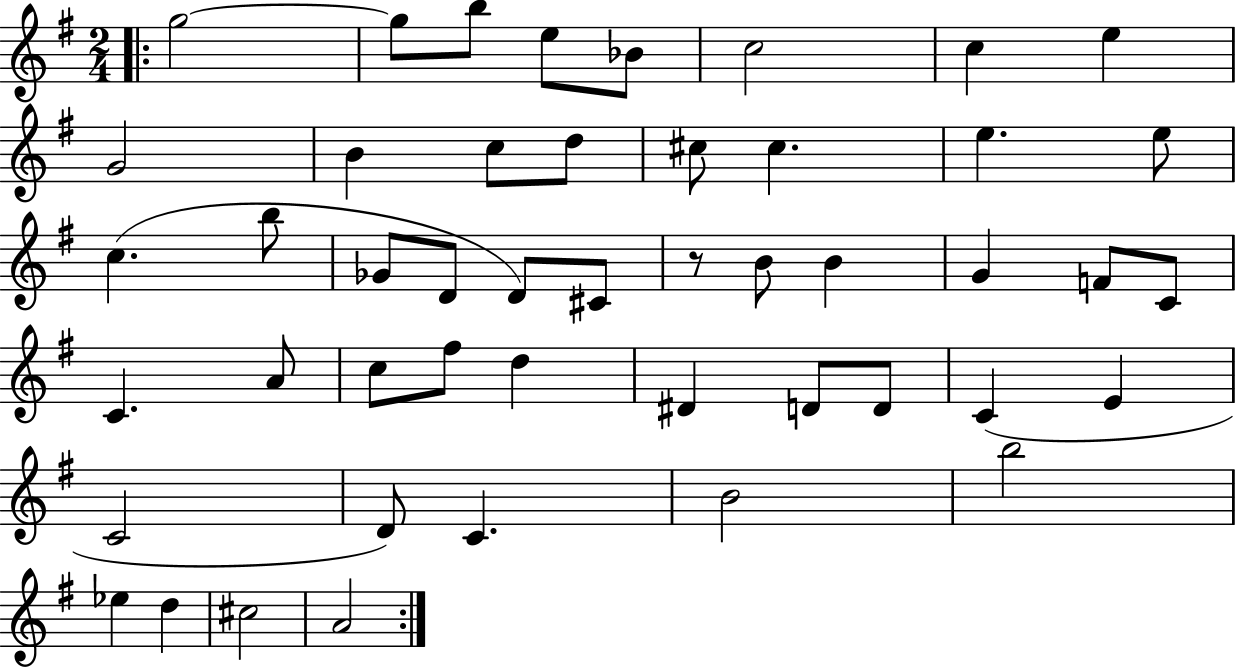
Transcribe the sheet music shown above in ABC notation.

X:1
T:
M:2/4
L:1/8
K:G
|: g4- | g b e _B | c4 | c2 e2 |
G4 | B2 c d | ^c ^c3 | e3 e |
(c3 b | _G D D) ^C | z B B2 | G2 =F C |
C3 A | c f d2 | ^D2 =D =D | (C2 E2 |
C4 | D) C3 | B4 | b4 |
_e2 d2 | ^c4 | A4 :|